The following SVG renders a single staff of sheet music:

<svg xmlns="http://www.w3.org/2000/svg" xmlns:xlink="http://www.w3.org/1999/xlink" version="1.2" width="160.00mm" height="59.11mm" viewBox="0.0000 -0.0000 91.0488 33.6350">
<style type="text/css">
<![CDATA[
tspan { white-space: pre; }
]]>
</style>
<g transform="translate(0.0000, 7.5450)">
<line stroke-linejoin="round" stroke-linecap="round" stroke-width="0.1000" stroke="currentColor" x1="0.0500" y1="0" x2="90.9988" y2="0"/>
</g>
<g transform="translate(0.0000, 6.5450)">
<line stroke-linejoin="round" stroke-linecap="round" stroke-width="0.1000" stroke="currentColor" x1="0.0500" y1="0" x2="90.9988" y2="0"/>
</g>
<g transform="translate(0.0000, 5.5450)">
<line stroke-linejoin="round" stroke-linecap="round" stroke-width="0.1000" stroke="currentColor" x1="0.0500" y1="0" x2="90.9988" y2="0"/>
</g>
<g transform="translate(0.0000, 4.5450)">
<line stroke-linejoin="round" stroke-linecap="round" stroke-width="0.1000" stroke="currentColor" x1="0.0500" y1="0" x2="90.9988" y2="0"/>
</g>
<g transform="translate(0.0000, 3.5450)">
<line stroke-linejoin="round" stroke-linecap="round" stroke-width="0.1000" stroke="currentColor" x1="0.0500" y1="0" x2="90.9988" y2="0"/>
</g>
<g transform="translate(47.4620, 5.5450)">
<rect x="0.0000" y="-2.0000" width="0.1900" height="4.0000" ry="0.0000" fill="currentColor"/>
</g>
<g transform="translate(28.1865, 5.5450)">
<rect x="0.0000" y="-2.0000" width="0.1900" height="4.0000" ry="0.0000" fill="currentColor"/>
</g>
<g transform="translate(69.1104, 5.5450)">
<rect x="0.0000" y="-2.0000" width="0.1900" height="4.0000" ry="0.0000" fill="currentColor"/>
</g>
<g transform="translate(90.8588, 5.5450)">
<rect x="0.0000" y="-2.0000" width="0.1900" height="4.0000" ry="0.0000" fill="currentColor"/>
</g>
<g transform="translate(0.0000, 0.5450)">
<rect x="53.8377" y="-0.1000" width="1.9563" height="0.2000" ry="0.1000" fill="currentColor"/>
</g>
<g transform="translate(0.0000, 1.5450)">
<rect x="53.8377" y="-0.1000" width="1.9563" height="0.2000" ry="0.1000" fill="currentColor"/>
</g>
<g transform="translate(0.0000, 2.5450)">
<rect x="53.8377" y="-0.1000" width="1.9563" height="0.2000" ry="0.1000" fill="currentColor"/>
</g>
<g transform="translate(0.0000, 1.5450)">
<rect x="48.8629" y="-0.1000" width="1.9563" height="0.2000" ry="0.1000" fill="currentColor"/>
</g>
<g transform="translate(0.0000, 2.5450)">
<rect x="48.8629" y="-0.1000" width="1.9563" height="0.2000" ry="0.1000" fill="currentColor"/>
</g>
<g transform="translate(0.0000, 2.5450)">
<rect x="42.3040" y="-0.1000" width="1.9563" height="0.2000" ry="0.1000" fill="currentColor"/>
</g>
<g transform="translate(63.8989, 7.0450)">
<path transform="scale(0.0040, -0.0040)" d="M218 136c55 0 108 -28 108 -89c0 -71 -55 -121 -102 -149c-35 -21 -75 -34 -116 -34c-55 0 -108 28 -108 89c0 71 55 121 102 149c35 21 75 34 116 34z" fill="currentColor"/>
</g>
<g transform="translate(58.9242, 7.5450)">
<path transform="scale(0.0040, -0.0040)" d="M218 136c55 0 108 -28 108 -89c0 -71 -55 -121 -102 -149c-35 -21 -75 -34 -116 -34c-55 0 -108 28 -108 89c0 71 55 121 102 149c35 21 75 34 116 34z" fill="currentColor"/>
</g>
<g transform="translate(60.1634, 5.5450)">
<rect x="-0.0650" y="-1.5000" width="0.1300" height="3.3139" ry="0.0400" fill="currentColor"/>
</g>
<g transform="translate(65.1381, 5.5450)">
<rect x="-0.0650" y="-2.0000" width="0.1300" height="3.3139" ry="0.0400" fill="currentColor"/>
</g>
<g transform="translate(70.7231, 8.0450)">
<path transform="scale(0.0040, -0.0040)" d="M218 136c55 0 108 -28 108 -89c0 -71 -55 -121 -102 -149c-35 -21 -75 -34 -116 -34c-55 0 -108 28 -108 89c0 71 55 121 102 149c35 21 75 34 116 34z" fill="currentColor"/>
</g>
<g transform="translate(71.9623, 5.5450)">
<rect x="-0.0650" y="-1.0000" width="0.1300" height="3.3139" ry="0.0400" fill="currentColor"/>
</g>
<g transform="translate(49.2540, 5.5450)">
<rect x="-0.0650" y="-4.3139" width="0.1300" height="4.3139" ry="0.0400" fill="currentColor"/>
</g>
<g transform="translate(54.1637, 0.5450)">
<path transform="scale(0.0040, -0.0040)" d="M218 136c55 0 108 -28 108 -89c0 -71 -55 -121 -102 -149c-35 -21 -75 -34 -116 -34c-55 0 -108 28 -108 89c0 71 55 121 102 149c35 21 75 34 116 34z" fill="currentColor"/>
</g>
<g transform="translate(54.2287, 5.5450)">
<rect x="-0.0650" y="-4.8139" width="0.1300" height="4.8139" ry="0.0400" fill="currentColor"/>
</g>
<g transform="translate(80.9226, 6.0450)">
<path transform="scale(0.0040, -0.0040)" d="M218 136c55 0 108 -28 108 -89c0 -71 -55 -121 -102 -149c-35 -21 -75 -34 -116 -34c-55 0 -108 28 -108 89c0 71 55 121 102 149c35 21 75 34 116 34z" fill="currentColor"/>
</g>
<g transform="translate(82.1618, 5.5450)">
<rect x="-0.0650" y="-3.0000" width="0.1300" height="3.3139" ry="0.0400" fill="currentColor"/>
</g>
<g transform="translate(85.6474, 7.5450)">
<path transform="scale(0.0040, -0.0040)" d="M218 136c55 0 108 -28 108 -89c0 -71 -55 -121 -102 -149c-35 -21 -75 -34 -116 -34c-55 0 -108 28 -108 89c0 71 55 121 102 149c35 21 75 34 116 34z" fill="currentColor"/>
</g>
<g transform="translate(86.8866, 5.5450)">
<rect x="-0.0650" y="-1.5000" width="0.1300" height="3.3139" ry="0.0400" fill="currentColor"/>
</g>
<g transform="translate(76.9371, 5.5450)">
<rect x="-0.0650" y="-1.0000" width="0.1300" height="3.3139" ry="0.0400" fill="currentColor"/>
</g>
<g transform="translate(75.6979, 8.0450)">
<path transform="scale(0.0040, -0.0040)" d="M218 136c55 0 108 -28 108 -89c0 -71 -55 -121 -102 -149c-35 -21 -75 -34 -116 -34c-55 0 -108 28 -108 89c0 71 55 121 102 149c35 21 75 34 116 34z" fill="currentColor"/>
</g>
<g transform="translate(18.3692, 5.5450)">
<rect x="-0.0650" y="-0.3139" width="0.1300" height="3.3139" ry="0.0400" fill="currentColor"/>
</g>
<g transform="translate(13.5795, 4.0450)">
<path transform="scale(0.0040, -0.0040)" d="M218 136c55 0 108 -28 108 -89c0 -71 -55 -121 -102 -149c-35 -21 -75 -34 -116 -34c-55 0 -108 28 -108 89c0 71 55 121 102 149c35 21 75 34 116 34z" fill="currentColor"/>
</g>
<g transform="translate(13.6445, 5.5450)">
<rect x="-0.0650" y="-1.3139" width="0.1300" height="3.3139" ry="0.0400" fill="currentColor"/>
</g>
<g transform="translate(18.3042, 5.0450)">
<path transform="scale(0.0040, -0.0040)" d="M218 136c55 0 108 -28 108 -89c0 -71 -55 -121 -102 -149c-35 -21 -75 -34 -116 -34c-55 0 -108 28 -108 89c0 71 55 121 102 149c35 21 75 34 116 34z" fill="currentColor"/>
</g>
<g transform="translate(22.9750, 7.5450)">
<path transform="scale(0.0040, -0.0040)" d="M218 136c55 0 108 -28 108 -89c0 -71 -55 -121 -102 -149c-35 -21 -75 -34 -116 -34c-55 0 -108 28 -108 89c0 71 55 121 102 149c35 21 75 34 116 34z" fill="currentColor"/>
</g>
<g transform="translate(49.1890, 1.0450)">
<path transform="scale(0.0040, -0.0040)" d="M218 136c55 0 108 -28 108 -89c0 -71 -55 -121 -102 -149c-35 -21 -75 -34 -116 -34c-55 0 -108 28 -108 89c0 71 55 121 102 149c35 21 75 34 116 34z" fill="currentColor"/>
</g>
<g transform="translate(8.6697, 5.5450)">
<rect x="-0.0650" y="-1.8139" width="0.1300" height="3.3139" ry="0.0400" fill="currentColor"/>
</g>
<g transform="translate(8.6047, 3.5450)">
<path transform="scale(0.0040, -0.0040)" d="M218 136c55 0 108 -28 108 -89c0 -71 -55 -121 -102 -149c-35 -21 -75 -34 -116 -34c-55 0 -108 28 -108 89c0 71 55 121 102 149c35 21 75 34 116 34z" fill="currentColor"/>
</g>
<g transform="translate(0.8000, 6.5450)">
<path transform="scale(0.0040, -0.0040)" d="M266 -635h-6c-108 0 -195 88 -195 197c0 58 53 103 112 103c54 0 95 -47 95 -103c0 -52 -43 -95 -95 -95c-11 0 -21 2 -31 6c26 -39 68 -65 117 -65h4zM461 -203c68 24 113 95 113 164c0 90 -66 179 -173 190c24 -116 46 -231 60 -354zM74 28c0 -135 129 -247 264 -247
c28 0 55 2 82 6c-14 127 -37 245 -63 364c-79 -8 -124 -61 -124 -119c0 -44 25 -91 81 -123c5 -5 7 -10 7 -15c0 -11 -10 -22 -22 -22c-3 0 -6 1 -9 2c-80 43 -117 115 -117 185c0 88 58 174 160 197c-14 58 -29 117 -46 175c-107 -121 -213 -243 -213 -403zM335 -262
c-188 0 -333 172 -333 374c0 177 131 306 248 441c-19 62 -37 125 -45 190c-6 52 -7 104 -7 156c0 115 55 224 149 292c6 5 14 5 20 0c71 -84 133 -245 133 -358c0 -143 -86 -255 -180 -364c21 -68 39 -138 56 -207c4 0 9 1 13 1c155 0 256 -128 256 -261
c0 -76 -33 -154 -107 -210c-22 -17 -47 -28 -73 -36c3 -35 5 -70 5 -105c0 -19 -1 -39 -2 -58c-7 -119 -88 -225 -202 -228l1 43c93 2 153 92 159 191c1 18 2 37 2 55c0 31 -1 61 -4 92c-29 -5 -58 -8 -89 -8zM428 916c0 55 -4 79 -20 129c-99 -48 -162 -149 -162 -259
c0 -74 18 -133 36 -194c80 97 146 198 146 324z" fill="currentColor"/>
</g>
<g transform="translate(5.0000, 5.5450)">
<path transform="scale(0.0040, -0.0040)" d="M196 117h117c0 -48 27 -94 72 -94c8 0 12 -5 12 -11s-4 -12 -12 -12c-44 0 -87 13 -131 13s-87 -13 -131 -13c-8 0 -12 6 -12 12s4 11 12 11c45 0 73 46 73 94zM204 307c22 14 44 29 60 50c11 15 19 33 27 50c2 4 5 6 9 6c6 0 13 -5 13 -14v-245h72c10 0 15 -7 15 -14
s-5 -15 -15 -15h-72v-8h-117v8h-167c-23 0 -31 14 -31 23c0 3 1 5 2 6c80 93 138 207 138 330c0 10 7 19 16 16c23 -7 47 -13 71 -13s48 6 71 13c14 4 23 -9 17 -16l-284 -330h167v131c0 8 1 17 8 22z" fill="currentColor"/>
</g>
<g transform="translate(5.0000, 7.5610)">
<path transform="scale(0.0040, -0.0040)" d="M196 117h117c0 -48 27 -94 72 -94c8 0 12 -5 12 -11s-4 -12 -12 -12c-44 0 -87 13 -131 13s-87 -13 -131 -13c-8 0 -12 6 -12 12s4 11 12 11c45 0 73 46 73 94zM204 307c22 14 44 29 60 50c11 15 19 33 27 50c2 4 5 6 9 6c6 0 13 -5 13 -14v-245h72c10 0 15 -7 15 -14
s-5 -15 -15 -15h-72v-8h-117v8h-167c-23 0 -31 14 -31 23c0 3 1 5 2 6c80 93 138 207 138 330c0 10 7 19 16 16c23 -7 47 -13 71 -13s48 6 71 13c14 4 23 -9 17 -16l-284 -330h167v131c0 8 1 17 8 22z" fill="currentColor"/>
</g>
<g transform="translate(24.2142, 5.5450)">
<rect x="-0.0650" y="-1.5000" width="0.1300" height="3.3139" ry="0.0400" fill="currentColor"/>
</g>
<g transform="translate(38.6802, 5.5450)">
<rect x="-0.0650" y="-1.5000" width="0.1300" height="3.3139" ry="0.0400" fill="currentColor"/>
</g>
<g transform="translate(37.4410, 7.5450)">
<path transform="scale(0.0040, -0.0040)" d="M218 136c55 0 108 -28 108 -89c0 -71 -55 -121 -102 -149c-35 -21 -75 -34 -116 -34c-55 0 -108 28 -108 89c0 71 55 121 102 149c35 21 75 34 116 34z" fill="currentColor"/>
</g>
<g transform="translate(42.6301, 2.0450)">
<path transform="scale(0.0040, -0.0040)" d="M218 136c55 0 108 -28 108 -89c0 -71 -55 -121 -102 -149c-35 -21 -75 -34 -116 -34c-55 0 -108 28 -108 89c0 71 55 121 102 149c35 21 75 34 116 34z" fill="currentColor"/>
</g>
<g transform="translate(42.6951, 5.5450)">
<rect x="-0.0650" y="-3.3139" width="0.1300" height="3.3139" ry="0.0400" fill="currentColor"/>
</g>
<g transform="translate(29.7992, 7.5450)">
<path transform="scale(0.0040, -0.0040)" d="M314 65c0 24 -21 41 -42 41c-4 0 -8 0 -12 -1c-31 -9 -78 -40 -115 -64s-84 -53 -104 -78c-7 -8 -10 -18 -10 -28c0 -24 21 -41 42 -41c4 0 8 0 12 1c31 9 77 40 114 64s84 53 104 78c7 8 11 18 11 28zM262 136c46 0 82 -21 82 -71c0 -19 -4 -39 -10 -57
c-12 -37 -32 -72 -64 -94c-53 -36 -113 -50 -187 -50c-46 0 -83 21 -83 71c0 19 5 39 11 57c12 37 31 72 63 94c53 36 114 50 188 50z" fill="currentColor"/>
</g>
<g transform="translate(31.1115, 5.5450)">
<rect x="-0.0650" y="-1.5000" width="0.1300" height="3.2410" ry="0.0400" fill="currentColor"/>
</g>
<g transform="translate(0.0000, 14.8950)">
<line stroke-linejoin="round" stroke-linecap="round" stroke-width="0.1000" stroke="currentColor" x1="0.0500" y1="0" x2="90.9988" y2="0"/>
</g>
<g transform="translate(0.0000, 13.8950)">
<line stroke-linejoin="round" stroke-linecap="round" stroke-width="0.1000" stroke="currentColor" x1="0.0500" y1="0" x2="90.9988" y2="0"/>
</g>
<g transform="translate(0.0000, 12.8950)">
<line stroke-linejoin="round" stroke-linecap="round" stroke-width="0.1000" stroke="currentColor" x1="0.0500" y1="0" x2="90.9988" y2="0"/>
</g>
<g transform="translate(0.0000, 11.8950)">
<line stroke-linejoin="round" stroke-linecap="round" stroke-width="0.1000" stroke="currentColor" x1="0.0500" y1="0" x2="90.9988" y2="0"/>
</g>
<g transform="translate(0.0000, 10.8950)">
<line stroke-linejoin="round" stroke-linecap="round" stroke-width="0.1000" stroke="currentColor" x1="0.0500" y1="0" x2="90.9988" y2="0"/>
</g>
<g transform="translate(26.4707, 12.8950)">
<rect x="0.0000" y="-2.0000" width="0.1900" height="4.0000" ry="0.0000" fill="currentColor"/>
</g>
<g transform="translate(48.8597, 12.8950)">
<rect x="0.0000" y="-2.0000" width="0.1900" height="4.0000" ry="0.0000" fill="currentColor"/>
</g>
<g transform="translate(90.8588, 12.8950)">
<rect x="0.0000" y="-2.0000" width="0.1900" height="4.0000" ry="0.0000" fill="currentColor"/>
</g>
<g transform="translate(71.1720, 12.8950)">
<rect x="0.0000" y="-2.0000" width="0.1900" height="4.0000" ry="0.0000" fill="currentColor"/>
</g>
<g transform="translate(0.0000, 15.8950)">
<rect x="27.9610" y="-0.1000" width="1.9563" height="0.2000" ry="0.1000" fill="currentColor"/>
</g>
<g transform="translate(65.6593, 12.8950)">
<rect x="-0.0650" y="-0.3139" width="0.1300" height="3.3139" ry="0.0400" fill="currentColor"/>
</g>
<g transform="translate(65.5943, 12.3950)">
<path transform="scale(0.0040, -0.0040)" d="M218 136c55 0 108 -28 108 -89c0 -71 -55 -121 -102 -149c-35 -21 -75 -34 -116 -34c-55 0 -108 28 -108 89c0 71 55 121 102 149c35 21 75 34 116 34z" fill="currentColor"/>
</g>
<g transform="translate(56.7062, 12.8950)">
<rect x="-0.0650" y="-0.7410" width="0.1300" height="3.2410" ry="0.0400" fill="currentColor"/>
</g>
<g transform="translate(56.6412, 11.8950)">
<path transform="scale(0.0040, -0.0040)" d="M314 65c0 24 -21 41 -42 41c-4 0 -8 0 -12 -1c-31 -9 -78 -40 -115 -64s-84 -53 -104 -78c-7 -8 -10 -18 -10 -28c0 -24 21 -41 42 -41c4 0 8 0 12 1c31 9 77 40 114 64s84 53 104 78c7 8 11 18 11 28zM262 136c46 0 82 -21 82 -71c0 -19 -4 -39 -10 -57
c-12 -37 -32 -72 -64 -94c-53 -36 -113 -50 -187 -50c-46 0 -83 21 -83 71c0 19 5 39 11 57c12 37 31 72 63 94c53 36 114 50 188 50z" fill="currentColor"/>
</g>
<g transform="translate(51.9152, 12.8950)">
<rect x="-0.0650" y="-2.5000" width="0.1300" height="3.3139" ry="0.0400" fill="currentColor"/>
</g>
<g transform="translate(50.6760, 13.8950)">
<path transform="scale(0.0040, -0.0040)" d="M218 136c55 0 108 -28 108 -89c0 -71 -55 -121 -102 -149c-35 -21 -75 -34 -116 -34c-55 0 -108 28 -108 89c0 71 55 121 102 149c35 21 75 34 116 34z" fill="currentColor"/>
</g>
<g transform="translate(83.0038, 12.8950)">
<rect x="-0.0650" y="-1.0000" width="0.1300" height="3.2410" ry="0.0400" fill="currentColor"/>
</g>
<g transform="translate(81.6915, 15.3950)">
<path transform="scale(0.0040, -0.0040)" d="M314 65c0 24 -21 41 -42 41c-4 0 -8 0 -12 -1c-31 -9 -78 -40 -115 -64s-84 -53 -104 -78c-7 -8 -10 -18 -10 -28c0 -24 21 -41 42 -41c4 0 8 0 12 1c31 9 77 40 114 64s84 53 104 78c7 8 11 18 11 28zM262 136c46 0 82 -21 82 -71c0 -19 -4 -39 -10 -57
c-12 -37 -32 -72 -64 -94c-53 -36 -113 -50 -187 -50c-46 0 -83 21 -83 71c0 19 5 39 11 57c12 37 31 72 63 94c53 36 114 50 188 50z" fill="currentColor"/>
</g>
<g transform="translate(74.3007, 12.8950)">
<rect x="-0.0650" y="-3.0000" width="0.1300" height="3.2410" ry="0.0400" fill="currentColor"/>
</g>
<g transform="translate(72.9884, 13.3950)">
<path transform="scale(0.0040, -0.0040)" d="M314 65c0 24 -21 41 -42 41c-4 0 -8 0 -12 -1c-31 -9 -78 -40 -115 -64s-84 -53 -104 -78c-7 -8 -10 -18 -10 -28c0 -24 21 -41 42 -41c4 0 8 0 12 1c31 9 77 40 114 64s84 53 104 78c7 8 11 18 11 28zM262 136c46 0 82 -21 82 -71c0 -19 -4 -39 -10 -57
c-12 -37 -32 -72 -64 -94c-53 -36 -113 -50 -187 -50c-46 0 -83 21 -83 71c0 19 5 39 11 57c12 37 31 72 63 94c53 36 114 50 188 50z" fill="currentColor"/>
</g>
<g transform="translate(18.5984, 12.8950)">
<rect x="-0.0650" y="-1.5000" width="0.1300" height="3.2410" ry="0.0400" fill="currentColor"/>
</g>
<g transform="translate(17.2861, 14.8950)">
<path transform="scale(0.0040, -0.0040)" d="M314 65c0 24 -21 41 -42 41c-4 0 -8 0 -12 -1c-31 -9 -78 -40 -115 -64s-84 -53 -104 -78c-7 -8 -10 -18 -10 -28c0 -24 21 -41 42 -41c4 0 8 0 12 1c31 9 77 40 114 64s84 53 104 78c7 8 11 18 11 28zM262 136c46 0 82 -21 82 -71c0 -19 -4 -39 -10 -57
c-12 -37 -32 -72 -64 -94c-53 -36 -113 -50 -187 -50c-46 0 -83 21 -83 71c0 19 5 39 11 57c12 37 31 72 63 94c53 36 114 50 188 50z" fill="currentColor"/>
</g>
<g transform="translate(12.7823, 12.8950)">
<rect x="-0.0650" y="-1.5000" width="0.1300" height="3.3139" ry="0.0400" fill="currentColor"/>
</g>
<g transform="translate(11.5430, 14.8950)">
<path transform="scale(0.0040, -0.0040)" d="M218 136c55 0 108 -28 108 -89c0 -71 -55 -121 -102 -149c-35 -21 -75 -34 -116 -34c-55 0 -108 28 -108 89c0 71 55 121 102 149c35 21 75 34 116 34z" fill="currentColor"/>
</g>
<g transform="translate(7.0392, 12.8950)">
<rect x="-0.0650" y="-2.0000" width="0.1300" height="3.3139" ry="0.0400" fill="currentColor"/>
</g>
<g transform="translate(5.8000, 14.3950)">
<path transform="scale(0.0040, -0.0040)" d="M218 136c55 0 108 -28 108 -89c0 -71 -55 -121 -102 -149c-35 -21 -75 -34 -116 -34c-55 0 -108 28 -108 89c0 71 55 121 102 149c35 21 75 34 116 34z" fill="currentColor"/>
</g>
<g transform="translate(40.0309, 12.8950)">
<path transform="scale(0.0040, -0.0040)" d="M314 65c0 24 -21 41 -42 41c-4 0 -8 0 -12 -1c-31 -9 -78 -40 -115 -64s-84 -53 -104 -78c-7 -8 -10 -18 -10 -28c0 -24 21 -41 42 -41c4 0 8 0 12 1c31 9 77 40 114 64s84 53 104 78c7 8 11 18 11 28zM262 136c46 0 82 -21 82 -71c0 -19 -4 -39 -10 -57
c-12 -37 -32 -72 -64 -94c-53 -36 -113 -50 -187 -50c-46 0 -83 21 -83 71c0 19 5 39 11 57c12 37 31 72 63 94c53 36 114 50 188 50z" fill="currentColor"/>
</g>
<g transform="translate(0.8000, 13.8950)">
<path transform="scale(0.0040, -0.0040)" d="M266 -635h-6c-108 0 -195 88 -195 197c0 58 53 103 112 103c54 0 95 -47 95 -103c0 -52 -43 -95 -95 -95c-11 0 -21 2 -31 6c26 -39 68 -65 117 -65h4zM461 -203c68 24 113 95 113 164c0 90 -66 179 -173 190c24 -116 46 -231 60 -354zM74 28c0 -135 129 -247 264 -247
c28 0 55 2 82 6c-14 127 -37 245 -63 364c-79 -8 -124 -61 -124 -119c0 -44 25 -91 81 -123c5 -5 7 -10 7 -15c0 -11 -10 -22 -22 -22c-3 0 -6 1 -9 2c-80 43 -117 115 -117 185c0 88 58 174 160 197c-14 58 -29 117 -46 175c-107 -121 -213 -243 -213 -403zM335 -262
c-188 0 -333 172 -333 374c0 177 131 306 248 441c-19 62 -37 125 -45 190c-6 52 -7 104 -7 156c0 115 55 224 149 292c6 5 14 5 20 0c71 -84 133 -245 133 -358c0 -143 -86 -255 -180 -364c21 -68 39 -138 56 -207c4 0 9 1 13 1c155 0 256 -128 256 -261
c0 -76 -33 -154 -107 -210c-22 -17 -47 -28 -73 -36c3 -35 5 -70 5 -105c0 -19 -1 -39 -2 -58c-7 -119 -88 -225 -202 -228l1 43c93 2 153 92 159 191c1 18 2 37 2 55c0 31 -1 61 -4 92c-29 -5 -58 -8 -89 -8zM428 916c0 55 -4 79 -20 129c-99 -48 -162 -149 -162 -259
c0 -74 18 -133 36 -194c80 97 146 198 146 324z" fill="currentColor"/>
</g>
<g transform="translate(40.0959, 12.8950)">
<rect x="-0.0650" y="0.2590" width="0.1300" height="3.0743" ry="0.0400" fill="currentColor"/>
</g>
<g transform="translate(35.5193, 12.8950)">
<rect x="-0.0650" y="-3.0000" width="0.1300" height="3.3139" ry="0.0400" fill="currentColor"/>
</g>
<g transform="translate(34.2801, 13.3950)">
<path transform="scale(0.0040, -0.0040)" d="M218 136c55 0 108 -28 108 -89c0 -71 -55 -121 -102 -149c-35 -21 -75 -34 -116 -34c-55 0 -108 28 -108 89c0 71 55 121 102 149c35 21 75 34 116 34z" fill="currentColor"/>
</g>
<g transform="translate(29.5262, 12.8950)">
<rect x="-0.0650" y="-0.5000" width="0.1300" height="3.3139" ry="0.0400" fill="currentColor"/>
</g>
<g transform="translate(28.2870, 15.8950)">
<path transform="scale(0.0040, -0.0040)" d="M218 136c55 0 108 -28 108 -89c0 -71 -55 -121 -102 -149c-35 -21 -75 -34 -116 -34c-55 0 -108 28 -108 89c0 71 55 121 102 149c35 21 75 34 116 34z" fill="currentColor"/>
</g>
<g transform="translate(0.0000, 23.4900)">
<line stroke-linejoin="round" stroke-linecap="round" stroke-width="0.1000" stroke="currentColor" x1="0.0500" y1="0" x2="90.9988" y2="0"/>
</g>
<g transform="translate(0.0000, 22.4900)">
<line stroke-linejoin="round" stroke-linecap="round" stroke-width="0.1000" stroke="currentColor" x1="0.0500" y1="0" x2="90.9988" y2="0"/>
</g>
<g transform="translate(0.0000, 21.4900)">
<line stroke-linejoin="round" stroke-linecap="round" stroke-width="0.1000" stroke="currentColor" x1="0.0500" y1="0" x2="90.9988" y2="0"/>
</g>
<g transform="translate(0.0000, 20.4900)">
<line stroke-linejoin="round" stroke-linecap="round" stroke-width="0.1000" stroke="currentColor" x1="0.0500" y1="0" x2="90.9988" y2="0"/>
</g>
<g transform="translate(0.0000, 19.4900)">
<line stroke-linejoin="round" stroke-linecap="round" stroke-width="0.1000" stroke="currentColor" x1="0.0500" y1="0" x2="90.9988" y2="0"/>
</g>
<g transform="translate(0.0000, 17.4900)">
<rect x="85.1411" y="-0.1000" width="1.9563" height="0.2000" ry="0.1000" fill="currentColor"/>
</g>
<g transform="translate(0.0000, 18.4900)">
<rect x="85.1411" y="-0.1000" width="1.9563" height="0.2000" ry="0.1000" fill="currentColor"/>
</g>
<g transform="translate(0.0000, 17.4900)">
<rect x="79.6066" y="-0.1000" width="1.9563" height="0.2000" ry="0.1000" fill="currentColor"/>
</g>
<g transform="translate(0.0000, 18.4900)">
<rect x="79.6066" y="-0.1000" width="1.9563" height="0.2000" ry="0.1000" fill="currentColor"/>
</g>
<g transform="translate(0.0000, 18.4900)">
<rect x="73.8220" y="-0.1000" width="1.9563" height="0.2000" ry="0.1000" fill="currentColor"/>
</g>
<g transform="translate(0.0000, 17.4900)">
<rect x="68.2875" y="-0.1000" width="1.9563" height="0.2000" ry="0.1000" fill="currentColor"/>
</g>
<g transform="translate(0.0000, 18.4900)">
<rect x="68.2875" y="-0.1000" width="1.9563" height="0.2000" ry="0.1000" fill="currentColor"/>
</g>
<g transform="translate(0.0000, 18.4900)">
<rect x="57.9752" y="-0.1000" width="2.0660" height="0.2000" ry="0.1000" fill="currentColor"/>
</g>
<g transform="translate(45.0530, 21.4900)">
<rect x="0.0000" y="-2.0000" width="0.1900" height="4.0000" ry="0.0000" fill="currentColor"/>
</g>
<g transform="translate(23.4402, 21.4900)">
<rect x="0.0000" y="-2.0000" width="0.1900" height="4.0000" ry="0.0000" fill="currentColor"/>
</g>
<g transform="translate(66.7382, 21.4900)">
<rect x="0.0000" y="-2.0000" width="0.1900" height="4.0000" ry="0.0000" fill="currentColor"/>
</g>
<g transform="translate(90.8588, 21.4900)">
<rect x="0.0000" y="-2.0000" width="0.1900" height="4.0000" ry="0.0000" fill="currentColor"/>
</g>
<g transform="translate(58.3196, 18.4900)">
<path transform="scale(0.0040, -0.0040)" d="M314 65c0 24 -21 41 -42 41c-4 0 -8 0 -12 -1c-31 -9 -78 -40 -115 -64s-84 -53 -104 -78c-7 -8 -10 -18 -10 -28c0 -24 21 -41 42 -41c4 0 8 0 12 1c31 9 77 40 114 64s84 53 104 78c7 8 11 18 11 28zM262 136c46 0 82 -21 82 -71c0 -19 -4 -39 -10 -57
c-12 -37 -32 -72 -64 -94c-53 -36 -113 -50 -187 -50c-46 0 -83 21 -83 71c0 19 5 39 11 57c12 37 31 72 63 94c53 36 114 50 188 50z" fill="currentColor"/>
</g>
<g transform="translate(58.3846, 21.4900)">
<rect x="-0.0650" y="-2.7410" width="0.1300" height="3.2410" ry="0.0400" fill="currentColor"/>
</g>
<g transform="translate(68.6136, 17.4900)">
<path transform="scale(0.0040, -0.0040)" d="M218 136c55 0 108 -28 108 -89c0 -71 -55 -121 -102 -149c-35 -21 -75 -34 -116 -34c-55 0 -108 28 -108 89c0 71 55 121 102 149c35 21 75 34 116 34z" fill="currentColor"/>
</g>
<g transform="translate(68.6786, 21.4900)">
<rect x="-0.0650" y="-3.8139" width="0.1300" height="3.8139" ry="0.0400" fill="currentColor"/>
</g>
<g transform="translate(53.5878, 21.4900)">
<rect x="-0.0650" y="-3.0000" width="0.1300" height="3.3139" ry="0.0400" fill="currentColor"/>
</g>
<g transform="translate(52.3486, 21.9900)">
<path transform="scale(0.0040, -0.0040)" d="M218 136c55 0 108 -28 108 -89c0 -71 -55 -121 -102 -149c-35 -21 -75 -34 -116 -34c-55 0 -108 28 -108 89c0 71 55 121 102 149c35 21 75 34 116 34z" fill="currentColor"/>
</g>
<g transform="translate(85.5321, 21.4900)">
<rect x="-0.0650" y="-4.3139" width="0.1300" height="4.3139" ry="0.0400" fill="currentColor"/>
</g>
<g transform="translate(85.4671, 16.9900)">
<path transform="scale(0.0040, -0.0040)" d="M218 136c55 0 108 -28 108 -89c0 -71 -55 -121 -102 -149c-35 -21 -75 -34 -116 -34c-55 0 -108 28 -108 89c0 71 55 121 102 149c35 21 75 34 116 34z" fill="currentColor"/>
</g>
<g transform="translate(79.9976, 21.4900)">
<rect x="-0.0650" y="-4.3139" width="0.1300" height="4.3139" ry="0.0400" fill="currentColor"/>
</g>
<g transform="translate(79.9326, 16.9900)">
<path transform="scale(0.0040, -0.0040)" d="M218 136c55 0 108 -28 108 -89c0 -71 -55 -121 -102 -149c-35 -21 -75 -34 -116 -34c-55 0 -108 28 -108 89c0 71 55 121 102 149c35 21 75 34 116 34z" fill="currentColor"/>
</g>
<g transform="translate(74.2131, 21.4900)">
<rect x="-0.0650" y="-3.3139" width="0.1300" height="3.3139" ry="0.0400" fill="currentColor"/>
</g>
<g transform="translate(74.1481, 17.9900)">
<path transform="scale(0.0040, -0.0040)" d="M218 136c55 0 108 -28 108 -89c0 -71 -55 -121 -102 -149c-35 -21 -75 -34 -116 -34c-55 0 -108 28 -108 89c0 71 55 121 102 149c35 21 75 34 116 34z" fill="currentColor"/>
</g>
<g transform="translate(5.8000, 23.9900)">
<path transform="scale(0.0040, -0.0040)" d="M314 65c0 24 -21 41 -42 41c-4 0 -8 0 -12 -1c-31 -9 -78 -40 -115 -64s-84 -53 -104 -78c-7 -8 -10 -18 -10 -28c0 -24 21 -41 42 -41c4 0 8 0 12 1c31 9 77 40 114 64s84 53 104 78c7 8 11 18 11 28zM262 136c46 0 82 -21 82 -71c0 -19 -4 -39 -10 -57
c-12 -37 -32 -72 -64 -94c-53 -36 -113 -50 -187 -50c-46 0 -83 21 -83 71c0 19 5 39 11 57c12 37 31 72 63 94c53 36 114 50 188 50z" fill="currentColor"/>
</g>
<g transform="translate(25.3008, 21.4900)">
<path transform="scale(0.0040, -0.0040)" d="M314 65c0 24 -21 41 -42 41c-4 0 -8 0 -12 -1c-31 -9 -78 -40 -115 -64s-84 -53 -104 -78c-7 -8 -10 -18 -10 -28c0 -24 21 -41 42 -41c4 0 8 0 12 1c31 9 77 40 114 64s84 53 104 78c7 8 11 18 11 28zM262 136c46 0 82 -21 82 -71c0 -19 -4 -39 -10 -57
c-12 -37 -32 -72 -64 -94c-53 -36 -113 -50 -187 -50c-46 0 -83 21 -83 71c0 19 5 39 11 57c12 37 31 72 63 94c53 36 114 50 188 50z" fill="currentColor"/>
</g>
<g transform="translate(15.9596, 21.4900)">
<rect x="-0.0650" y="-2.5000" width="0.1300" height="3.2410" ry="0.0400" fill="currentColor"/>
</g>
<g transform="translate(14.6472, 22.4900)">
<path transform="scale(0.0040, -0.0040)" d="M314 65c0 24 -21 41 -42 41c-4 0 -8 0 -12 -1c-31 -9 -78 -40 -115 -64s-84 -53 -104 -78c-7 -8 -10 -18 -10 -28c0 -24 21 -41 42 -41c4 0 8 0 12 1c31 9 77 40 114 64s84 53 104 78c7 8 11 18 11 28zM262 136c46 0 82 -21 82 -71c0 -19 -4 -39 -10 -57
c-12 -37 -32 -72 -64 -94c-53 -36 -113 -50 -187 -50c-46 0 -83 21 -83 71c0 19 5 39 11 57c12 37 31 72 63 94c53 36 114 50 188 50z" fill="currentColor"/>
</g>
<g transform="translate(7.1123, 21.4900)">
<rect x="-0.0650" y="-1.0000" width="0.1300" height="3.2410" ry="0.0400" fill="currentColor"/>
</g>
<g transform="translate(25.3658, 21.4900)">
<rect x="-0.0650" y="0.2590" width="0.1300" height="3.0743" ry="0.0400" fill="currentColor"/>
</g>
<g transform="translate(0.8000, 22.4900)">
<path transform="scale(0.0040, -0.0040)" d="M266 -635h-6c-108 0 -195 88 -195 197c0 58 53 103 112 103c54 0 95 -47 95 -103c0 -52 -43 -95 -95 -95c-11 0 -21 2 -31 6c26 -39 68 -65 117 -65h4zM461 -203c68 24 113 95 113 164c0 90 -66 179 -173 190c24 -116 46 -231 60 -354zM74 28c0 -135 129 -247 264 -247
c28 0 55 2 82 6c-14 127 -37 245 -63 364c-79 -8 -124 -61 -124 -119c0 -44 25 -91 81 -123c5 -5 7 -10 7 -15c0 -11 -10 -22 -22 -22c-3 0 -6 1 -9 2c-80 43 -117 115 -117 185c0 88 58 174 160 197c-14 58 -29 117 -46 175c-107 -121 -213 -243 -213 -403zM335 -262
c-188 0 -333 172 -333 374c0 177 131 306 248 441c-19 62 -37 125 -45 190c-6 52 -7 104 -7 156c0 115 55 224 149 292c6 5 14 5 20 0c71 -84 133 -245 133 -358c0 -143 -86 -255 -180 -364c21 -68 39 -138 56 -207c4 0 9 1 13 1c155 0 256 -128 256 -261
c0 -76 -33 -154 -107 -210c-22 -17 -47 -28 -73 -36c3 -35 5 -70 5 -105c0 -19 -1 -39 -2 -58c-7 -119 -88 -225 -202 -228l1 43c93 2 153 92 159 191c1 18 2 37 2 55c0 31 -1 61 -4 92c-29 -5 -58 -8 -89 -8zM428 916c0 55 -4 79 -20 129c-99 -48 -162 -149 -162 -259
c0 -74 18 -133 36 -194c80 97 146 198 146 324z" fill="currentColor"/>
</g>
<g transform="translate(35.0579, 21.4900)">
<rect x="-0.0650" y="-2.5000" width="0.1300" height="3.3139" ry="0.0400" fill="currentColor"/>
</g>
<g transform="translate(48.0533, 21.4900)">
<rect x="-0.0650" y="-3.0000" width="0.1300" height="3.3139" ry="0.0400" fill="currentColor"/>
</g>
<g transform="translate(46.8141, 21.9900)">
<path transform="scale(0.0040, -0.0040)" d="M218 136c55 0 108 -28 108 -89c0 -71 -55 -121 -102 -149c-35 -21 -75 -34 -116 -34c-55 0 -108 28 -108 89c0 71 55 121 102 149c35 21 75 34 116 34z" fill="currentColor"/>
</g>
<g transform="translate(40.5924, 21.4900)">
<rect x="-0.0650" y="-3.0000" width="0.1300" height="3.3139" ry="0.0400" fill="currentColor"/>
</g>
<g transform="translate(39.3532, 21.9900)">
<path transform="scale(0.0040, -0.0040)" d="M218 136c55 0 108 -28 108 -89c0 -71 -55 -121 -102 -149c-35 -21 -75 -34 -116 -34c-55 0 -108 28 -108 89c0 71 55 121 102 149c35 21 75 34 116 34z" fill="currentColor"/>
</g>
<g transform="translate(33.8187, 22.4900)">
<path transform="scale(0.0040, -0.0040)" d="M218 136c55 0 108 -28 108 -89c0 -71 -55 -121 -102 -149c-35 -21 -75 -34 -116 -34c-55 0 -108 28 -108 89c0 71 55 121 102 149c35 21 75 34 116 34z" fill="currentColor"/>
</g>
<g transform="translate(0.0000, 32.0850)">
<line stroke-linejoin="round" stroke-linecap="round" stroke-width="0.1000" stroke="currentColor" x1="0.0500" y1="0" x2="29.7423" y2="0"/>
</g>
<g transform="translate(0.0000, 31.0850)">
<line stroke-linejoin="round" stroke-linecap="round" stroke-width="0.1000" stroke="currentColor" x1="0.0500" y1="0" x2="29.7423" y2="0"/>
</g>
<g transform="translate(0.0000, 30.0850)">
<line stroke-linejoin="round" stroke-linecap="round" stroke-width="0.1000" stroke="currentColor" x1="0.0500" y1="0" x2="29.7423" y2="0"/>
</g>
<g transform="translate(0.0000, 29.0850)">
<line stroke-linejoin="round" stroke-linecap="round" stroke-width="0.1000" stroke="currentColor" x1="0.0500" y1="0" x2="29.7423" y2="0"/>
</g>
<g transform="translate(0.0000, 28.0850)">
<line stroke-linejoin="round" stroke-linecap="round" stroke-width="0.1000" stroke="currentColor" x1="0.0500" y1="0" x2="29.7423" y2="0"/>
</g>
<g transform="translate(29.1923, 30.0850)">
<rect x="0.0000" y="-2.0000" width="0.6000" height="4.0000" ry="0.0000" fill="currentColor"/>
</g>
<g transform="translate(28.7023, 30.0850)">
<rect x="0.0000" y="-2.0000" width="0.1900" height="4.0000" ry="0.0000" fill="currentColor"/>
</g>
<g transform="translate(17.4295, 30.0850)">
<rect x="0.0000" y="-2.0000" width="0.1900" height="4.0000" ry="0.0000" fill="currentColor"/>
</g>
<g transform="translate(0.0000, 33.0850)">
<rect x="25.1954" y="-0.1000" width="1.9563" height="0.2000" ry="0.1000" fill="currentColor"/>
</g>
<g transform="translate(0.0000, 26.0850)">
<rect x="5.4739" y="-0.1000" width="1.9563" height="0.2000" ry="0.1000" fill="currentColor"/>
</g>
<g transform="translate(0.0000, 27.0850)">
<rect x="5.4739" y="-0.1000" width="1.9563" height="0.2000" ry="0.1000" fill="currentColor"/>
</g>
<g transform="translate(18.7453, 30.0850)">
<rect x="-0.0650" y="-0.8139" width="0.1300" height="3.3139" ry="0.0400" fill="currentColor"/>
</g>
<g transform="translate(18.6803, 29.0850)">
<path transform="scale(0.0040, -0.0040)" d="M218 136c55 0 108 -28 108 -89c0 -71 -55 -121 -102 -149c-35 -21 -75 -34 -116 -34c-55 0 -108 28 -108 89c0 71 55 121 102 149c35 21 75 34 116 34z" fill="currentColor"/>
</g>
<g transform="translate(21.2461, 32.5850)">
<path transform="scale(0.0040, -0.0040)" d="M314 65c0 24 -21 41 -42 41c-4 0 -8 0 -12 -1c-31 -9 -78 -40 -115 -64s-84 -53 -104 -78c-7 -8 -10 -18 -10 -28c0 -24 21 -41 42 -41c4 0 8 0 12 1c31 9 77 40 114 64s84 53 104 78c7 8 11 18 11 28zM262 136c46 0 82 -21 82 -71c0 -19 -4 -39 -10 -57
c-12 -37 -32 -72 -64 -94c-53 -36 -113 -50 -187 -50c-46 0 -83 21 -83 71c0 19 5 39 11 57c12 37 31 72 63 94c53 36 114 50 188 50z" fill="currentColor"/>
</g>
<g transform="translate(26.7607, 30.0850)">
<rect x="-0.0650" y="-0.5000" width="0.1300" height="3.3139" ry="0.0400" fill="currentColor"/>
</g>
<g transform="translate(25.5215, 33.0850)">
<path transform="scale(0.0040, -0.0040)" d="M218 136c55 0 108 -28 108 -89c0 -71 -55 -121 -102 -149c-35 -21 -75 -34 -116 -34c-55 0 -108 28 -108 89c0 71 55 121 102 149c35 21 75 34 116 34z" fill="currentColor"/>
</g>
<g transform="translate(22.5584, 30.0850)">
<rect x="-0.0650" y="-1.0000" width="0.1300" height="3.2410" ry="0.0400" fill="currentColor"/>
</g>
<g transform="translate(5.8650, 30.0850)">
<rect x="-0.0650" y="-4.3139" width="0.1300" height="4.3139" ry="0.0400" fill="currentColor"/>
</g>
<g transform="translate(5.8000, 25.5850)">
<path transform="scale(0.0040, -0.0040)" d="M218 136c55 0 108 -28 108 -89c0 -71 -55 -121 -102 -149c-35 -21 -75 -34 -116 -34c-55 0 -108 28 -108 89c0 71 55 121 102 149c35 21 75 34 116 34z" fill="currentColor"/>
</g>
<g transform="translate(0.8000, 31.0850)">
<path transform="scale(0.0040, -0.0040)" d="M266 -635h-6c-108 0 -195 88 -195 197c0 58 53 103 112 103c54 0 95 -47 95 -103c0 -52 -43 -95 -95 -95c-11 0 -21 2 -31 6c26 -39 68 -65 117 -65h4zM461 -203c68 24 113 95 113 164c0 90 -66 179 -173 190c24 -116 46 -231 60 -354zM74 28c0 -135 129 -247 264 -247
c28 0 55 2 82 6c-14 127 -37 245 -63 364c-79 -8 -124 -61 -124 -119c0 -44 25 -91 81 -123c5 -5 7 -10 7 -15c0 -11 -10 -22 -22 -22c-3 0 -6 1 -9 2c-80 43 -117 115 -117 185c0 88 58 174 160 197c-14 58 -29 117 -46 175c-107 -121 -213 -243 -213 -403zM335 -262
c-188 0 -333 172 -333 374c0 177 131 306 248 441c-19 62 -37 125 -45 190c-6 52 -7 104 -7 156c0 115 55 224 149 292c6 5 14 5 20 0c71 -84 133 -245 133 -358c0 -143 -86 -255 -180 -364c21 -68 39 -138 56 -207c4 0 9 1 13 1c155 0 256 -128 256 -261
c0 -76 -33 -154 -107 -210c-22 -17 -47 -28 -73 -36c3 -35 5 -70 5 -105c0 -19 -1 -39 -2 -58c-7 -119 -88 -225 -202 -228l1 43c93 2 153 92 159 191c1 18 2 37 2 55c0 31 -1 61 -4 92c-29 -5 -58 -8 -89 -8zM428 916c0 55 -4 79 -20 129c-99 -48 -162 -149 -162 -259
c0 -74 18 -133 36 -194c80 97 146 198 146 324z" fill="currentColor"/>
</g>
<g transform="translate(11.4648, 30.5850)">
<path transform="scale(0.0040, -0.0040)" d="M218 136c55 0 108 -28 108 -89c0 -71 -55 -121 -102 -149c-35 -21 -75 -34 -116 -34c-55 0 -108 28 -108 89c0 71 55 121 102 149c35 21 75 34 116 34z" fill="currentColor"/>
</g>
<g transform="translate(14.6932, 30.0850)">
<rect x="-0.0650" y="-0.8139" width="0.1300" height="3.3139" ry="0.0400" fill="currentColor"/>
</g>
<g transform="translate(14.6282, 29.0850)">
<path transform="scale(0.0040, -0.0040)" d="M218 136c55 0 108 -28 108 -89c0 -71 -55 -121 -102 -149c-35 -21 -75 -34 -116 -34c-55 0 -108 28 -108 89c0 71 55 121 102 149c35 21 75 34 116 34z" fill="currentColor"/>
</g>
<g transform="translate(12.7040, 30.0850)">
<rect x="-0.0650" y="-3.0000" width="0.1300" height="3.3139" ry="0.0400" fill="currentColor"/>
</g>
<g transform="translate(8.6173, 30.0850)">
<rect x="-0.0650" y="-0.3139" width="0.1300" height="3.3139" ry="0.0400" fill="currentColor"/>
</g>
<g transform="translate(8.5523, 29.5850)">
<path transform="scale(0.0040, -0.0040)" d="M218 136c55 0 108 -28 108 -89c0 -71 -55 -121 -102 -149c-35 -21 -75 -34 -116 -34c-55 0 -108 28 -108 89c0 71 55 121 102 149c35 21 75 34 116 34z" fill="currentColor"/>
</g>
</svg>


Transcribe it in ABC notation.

X:1
T:
M:4/4
L:1/8
K:C
f2 e2 c2 E2 | E4 E2 b2 | d'2 e'2 E2 F2 | D2 D2 A2 E2 |
F2 E2 E4 | C2 A2 B4 | G2 d4 c2 | A4 D4 |
D4 G4 | B4 G2 A2 | A2 A2 a4 | c'2 b2 d'2 d'2 |
d'2 c2 A2 d2 | d2 D4 C2 |]